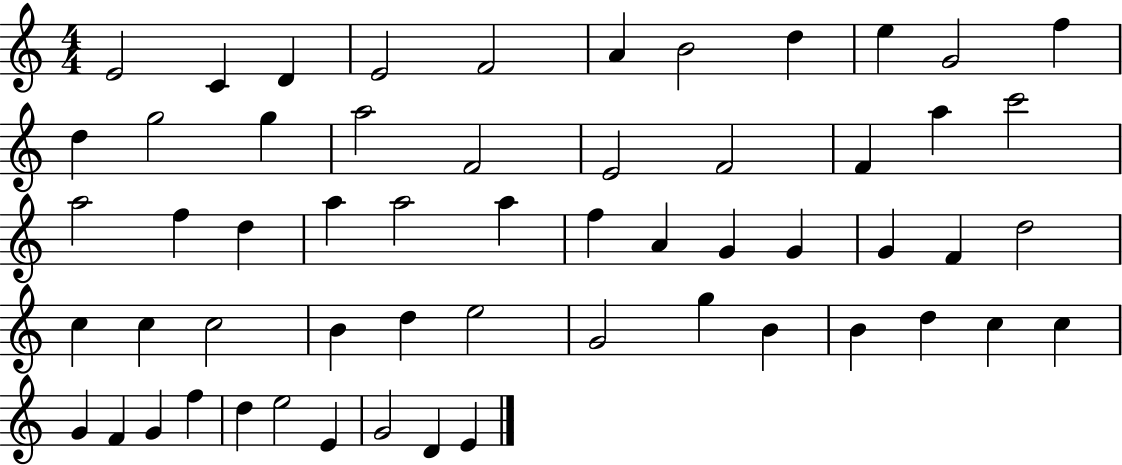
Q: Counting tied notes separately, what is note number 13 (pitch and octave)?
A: G5